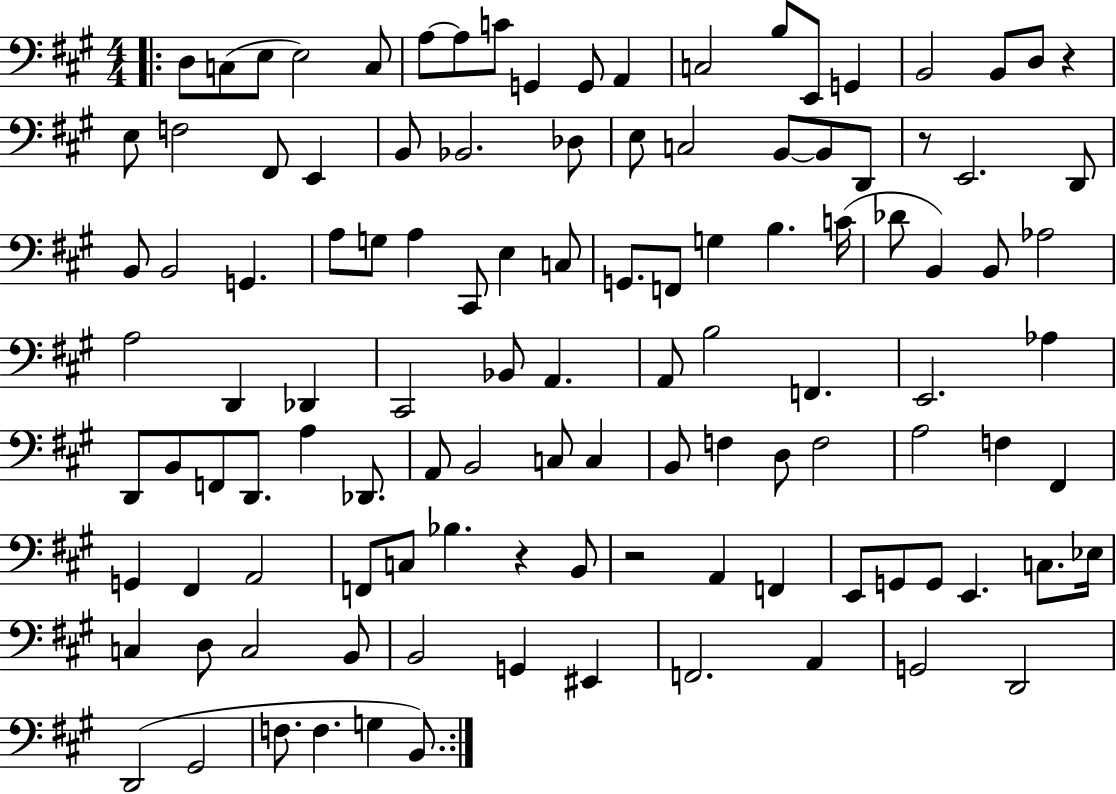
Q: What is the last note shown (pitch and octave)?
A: B2